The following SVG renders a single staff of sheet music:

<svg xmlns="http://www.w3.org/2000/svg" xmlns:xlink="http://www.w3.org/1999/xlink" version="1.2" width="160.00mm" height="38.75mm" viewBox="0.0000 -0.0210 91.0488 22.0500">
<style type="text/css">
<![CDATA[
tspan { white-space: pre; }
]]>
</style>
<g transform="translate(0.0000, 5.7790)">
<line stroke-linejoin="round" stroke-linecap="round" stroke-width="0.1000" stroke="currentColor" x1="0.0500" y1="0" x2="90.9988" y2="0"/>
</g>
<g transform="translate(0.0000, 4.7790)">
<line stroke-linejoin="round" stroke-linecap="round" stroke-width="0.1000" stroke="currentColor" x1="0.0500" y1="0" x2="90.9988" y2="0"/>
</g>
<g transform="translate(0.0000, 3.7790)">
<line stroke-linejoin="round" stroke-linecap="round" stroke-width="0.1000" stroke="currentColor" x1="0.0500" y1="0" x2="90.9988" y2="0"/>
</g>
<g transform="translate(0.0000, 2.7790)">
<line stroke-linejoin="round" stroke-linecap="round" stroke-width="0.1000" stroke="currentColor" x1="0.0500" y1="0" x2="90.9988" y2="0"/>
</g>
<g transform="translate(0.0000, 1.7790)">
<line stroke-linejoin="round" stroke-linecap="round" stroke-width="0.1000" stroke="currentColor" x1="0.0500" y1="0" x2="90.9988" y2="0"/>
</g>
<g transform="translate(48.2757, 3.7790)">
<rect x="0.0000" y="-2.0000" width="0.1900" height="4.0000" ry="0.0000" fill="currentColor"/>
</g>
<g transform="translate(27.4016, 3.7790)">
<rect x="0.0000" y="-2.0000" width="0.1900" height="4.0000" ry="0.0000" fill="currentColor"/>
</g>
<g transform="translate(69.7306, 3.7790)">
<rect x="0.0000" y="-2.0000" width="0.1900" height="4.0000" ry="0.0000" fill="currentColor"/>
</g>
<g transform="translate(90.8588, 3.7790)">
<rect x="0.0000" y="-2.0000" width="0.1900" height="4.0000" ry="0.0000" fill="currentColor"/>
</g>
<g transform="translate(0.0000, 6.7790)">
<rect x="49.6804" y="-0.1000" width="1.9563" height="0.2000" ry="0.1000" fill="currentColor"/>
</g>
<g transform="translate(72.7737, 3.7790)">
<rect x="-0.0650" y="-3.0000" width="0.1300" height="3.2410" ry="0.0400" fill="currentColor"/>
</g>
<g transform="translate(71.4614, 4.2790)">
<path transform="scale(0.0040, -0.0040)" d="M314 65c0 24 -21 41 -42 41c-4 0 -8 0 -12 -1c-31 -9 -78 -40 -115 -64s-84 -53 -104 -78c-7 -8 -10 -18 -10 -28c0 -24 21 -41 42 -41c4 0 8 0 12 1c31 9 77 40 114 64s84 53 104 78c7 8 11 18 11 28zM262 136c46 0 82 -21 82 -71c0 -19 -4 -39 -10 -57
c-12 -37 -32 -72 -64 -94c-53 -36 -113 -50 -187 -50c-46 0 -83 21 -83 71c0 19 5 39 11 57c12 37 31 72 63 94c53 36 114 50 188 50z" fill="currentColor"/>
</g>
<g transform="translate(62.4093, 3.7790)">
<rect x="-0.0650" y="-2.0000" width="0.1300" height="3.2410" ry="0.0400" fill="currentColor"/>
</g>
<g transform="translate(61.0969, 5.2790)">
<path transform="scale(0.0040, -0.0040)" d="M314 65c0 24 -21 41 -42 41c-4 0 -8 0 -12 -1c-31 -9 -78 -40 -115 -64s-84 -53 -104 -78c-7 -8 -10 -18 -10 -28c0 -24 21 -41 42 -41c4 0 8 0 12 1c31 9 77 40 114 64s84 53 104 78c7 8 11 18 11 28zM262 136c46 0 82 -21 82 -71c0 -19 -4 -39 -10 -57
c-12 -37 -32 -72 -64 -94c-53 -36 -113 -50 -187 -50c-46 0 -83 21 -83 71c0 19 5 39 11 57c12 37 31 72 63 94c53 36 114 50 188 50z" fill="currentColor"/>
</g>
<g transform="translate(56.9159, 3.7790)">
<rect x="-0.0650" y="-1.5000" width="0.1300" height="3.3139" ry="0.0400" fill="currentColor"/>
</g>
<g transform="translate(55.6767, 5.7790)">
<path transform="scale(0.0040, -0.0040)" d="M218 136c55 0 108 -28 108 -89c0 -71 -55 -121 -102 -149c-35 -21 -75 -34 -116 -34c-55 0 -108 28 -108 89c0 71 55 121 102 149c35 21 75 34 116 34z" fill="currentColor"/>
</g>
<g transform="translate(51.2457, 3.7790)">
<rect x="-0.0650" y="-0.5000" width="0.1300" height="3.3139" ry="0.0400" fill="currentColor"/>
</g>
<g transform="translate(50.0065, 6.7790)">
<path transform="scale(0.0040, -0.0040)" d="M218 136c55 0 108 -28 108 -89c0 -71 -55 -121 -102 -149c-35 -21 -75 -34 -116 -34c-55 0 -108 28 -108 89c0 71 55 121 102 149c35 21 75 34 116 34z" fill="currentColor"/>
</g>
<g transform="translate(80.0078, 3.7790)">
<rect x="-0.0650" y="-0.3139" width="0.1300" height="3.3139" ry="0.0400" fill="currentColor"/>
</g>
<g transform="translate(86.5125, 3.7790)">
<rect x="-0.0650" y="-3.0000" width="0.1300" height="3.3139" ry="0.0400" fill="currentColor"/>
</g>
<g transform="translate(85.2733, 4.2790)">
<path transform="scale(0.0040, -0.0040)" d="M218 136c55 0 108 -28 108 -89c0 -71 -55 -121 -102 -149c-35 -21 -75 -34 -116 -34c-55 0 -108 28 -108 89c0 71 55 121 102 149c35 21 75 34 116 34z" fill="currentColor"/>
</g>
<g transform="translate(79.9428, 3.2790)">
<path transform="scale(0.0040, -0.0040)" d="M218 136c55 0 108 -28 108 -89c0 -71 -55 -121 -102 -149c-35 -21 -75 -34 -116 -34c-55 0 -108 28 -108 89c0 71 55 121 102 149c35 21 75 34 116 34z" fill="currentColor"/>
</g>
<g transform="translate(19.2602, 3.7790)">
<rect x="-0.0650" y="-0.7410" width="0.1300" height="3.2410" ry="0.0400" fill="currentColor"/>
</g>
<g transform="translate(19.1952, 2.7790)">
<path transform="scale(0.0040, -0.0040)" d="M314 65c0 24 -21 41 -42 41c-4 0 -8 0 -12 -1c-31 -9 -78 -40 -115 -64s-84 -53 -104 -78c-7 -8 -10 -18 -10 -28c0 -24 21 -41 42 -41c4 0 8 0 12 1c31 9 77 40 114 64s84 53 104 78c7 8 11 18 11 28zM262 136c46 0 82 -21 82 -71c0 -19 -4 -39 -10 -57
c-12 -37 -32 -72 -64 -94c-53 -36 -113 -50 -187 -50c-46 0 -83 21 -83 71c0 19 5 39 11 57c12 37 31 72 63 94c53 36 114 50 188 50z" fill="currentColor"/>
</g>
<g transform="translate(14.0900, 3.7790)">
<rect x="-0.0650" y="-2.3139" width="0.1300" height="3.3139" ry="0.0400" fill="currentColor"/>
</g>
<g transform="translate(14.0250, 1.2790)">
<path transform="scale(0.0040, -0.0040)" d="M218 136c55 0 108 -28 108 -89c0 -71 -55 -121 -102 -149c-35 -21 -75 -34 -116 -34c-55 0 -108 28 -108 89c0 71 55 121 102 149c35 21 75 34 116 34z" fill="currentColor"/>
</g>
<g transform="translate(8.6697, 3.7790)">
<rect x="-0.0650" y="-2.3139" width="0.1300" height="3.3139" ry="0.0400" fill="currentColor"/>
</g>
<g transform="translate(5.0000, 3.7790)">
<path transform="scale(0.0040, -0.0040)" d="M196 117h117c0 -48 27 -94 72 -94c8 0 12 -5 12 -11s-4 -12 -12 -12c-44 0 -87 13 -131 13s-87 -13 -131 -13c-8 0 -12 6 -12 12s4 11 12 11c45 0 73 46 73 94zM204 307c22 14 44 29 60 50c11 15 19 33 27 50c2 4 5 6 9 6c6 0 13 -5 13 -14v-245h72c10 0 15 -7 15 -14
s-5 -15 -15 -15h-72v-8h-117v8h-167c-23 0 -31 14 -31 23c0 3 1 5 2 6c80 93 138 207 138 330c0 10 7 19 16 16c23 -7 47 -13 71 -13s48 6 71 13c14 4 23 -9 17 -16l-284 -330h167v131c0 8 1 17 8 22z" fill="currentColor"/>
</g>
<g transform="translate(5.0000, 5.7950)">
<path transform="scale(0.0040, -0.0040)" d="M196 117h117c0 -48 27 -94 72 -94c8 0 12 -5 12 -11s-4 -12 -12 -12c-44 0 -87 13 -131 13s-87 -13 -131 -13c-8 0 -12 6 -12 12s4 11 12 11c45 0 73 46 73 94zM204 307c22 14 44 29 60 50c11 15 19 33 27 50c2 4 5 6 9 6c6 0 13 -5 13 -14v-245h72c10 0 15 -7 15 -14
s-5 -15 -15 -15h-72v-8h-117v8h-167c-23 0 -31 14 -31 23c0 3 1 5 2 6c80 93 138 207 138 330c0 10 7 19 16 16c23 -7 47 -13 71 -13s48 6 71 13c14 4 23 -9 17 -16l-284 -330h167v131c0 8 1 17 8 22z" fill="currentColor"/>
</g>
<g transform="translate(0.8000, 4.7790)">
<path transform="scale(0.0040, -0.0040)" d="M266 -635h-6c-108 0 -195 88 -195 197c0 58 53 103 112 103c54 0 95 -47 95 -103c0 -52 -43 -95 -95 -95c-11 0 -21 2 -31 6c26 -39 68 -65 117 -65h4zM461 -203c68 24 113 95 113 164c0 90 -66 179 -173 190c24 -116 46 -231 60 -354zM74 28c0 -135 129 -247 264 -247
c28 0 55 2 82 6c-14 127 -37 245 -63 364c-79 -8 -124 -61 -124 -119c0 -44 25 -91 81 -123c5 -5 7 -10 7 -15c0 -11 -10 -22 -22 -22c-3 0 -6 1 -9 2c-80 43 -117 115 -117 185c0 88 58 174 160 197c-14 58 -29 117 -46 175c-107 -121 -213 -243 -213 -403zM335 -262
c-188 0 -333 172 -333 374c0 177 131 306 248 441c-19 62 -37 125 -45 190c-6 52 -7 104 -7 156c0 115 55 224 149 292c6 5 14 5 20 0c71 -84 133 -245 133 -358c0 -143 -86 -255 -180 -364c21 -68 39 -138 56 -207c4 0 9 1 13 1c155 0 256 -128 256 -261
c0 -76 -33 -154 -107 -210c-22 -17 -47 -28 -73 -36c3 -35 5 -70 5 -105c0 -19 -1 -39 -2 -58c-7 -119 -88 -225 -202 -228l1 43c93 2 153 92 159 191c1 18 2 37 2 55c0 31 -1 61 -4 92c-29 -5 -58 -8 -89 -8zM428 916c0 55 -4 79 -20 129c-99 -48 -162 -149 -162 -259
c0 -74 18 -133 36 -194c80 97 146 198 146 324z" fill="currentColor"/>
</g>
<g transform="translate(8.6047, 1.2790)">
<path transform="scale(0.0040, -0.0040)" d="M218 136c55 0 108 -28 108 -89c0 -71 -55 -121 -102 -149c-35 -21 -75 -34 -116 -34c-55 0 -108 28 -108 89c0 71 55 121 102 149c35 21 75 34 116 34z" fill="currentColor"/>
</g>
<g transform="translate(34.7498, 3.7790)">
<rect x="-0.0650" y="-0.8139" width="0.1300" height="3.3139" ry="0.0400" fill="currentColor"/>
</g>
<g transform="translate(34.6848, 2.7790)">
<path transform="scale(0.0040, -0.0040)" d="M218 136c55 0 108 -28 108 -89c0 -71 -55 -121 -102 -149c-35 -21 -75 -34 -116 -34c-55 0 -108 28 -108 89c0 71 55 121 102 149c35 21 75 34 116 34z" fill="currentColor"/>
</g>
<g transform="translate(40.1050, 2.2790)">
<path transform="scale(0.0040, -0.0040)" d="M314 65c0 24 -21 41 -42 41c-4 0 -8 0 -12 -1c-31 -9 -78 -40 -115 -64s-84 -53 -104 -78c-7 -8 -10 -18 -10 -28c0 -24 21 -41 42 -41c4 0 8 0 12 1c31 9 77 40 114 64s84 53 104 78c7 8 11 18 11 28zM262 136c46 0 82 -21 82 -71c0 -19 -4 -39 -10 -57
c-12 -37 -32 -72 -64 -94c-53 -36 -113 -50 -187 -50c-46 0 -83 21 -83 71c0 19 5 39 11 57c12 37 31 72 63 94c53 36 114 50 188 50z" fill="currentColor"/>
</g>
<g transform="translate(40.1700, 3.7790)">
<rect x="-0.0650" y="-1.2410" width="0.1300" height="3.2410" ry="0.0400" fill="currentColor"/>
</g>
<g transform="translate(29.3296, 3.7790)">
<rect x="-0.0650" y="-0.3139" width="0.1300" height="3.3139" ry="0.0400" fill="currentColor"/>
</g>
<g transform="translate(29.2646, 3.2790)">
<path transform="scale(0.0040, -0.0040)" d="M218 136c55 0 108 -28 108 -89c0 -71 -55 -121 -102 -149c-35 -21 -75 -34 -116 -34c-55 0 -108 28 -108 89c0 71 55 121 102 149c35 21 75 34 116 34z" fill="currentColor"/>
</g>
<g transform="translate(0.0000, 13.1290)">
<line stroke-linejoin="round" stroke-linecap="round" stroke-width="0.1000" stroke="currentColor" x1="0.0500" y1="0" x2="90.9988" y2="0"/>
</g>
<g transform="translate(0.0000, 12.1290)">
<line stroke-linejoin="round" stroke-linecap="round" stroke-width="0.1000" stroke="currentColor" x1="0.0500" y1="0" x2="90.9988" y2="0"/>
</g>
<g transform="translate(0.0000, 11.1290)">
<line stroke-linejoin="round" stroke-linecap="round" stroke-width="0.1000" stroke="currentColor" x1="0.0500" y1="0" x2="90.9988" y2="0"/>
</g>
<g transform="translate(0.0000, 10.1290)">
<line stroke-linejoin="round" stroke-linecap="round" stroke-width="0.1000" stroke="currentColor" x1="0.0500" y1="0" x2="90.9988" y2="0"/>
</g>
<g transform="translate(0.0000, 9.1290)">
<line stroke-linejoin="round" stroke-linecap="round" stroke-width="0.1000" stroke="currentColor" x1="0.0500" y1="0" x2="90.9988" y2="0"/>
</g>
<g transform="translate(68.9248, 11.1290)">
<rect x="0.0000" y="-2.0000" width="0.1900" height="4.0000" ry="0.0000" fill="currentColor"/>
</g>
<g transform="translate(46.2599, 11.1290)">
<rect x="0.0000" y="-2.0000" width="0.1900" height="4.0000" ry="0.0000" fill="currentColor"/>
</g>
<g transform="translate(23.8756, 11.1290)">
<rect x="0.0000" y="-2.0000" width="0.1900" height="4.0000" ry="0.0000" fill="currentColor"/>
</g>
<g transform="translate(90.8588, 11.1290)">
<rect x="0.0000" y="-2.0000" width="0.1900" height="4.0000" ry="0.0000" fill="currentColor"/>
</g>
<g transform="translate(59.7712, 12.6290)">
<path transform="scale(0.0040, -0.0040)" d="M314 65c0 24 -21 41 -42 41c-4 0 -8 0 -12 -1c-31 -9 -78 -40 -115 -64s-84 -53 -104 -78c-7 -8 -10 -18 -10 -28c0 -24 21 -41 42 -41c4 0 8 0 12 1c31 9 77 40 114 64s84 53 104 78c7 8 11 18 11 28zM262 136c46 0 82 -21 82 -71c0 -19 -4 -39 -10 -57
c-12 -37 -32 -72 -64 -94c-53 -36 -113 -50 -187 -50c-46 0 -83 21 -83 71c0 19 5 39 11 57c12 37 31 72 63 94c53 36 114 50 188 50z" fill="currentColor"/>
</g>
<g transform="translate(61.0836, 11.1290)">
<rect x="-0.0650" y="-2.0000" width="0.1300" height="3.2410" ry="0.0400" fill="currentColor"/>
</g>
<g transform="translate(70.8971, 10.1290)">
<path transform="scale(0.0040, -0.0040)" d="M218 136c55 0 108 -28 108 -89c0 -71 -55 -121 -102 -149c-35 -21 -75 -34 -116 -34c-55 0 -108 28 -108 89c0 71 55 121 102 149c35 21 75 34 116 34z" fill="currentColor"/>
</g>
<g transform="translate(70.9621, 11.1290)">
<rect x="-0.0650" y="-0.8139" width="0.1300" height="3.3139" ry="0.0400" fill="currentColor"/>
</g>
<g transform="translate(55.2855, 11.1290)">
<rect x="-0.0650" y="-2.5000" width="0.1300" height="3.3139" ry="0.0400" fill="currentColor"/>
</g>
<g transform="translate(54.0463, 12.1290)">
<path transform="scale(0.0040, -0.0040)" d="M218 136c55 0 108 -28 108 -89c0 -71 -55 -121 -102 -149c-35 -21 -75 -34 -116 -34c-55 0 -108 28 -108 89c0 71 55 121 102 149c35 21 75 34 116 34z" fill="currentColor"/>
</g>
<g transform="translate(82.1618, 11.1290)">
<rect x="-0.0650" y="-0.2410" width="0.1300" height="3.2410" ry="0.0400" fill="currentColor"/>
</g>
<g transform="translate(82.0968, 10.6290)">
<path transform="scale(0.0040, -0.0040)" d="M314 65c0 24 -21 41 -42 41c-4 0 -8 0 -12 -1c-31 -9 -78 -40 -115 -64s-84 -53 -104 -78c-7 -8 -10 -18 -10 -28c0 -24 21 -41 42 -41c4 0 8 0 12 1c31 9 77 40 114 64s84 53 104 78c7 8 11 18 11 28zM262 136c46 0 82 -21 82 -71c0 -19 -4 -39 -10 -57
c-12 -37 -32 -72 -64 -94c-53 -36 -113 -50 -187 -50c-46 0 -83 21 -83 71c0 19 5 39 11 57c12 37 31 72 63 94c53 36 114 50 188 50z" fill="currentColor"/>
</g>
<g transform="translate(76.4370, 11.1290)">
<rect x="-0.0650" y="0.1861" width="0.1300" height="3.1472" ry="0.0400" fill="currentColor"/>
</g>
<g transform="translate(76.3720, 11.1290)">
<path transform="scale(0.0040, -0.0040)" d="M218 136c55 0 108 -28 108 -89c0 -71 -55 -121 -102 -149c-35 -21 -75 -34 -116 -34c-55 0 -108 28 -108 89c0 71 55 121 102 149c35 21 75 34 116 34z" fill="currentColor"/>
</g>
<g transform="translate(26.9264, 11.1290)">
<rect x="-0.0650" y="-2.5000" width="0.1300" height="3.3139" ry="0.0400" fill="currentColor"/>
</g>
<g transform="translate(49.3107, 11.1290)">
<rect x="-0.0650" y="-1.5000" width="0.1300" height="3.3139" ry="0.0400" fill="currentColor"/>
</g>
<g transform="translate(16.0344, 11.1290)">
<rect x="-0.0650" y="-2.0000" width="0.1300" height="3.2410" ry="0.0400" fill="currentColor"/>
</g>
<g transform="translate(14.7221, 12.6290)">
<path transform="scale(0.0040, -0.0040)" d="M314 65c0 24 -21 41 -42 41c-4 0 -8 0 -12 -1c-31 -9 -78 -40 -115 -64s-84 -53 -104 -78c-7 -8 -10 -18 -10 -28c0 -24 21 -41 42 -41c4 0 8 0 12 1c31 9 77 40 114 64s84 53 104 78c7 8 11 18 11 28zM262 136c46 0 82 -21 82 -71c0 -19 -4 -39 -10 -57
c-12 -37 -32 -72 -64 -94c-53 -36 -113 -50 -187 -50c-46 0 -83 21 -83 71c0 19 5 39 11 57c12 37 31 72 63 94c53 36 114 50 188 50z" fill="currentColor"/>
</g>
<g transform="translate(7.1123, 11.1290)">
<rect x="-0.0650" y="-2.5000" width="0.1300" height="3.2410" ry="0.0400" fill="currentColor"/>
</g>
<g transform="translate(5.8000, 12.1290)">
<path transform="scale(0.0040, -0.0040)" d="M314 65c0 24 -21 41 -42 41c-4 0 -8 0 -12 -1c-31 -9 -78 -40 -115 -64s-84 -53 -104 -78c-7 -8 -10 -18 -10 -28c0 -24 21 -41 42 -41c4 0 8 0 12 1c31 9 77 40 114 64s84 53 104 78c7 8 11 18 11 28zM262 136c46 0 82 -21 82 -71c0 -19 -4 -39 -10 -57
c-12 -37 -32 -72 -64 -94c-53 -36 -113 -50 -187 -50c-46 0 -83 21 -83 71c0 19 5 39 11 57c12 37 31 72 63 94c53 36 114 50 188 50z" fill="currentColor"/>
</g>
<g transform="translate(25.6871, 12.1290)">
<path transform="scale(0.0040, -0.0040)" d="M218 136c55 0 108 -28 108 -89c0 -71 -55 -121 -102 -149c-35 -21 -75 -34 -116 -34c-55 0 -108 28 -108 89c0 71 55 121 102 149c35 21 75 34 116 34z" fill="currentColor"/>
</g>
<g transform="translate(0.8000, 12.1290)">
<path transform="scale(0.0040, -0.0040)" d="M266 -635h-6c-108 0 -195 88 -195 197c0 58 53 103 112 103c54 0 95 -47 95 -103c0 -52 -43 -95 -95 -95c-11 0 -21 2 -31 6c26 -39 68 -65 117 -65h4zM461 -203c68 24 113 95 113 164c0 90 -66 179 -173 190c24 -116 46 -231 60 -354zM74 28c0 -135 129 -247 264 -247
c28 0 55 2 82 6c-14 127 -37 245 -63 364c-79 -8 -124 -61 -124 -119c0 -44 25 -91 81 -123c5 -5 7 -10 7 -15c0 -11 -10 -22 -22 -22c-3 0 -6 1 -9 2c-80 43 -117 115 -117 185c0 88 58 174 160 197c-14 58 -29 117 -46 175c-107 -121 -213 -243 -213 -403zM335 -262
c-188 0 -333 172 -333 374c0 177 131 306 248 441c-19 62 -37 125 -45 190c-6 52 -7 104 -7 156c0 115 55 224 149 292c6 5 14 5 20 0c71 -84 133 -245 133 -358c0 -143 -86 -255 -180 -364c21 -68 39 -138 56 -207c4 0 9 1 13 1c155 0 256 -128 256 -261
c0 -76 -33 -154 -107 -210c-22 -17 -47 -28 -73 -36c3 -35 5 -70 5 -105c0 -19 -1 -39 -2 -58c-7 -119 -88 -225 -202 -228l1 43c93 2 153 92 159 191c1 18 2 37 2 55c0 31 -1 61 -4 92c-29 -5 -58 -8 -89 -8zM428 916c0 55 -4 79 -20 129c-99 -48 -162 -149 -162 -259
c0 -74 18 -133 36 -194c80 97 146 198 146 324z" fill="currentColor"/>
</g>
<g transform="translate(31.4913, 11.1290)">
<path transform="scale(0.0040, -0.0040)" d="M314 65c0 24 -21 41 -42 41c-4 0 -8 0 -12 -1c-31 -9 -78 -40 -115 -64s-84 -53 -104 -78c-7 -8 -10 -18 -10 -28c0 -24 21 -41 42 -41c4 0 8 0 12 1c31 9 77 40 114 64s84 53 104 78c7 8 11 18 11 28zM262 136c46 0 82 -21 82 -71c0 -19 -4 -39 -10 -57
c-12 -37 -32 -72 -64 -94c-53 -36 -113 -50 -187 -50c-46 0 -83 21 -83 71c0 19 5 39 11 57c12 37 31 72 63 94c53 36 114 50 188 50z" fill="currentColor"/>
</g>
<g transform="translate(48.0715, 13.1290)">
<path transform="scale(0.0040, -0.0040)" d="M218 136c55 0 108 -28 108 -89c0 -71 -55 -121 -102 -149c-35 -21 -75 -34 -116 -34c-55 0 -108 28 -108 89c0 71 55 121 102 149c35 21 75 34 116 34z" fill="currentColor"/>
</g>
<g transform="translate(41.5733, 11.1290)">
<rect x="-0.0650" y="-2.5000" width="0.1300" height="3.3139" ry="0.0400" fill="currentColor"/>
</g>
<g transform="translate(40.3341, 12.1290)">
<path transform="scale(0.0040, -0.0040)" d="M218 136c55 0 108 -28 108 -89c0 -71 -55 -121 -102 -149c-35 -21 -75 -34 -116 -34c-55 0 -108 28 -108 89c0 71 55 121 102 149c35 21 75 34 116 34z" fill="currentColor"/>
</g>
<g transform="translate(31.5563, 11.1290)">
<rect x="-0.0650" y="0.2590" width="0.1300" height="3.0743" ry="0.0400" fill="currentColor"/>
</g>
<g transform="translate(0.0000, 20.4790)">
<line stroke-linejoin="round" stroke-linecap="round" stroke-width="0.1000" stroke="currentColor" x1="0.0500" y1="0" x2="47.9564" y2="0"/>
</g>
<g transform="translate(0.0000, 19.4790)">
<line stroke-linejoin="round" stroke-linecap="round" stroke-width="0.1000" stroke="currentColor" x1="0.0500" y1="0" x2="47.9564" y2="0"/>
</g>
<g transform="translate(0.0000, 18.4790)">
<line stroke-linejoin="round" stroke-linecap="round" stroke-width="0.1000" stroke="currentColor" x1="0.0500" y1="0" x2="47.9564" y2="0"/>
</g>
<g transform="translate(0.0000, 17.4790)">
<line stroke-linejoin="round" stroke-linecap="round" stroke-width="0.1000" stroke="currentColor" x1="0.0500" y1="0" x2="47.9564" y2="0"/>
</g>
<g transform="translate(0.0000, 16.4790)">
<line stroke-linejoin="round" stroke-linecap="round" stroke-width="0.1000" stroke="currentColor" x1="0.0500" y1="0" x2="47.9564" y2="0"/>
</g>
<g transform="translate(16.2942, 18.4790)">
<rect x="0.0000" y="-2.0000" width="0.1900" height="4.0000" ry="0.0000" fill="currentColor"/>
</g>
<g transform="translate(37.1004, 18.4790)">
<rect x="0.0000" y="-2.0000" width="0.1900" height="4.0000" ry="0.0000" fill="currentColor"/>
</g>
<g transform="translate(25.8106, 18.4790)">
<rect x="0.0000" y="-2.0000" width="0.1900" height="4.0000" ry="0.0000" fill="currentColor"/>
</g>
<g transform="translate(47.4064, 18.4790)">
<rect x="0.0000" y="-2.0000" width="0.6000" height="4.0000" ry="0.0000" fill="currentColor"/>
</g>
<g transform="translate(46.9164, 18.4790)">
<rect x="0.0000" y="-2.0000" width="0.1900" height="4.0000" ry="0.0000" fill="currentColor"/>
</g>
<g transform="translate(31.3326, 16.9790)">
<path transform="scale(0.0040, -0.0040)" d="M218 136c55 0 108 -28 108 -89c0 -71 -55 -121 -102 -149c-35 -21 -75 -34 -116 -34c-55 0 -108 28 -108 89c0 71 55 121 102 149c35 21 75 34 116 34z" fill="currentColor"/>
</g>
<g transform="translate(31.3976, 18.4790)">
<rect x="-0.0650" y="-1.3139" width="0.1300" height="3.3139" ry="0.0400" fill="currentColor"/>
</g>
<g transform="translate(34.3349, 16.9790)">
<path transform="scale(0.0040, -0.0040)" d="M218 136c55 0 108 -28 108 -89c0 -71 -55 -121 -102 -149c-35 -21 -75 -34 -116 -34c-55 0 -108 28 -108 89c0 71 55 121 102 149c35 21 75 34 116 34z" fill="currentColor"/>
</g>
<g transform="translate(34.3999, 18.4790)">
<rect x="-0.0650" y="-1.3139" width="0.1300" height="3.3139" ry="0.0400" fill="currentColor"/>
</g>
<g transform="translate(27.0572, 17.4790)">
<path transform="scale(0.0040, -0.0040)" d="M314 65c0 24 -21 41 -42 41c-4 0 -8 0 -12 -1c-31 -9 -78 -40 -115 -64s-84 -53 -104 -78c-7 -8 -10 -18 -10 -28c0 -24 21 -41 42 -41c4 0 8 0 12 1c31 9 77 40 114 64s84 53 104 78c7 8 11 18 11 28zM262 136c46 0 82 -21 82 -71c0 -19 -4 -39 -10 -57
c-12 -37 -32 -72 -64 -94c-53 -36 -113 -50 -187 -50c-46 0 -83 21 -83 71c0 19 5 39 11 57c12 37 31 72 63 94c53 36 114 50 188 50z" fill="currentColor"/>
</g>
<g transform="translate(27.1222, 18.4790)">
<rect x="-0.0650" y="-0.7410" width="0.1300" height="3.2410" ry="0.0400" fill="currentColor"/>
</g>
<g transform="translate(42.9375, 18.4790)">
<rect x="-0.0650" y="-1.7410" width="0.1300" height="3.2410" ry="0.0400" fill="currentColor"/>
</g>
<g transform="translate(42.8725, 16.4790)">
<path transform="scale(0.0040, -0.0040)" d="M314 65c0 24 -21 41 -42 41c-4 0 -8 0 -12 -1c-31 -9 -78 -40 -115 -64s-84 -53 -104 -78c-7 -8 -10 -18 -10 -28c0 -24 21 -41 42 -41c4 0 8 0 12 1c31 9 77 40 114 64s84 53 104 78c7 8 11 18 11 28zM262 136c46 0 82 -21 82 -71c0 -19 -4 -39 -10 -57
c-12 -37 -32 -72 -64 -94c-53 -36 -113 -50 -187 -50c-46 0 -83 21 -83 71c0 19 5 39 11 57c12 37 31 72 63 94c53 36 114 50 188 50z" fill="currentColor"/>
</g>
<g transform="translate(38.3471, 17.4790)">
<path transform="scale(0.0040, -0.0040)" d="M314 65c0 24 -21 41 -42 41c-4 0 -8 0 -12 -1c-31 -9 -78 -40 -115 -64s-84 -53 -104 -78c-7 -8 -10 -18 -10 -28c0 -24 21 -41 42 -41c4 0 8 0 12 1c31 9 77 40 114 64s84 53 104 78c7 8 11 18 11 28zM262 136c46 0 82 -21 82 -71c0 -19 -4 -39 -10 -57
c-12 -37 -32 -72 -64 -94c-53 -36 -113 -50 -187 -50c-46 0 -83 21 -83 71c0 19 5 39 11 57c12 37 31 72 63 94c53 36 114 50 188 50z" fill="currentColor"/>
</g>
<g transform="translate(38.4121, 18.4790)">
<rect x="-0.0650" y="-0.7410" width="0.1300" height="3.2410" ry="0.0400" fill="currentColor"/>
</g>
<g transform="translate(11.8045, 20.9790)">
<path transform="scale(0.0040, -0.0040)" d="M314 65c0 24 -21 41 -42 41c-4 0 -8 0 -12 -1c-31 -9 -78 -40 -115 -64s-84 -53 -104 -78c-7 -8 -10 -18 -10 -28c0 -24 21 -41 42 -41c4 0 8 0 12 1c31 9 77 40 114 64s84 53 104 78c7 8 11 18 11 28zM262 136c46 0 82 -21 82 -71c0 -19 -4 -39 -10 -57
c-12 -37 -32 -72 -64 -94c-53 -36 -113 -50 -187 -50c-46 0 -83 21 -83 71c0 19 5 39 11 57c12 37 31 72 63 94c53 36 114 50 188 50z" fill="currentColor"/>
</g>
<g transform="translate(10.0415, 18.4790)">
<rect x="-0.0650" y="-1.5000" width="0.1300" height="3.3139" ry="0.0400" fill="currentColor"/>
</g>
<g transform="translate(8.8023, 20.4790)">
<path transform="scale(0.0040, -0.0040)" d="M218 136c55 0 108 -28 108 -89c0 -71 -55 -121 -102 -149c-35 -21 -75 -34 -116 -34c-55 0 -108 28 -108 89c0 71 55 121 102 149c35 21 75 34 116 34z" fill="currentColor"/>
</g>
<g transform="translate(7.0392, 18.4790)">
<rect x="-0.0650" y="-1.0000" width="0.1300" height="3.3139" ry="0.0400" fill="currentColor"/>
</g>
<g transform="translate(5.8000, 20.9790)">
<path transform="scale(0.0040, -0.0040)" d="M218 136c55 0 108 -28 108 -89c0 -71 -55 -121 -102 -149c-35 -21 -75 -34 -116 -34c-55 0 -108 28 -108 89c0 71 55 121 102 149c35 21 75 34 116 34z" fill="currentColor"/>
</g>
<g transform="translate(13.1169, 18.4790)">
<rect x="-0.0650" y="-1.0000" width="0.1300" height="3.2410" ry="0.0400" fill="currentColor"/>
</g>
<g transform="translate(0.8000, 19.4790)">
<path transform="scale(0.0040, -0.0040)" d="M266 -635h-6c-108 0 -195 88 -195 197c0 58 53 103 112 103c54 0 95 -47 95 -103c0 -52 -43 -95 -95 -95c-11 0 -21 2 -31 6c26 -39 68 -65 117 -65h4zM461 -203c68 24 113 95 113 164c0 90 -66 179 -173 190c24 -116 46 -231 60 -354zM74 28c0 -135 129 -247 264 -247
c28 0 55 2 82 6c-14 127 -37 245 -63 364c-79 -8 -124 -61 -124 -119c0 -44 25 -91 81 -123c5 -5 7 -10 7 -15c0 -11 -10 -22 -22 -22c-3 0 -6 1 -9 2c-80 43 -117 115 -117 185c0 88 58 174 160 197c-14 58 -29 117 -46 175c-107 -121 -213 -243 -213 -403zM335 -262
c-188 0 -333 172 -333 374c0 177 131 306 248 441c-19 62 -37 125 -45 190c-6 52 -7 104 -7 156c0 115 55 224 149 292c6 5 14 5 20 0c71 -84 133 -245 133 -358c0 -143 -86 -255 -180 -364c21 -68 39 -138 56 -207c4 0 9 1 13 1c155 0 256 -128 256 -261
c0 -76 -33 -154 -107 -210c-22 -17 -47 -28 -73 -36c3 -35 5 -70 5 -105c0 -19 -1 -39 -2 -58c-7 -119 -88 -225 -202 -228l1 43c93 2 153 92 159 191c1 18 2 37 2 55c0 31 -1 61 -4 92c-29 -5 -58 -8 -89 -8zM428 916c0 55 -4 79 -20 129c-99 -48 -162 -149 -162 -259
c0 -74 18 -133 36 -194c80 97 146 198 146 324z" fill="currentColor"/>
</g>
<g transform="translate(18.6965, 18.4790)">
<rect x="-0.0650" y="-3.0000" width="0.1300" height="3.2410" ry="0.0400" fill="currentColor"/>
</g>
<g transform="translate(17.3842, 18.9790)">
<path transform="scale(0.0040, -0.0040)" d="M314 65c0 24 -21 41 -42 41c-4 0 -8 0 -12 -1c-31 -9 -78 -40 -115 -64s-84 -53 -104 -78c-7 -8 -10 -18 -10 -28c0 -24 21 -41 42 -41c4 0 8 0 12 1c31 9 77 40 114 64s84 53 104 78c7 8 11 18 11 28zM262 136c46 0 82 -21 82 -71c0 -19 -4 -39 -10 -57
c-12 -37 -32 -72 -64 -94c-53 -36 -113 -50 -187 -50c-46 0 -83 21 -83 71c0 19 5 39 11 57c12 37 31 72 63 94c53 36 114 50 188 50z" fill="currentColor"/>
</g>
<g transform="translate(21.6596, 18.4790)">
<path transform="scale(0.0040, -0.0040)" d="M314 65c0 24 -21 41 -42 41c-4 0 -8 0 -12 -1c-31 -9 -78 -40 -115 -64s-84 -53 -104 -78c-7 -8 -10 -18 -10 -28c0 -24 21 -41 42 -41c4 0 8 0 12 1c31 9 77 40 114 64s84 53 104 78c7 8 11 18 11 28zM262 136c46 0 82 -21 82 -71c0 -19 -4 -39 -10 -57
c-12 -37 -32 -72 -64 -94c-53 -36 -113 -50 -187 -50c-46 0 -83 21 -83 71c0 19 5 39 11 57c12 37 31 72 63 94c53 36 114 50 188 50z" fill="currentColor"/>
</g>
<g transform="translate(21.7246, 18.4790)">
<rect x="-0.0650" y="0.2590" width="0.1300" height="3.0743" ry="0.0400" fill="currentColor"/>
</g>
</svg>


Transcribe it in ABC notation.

X:1
T:
M:4/4
L:1/8
K:C
g2 g2 d4 | c2 d2 e4 | C2 E2 F4 | A4 c2 A2 |
G4 F4 | G2 B4 G2 | E2 G2 F4 | d2 B2 c4 |
D2 E2 D4 | A4 B4 | d4 e2 e2 | d4 f4 |]